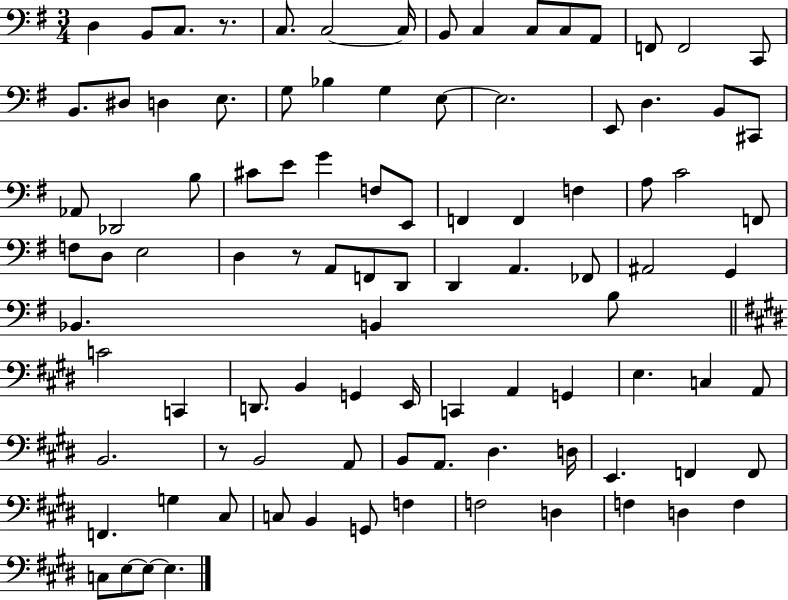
D3/q B2/e C3/e. R/e. C3/e. C3/h C3/s B2/e C3/q C3/e C3/e A2/e F2/e F2/h C2/e B2/e. D#3/e D3/q E3/e. G3/e Bb3/q G3/q E3/e E3/h. E2/e D3/q. B2/e C#2/e Ab2/e Db2/h B3/e C#4/e E4/e G4/q F3/e E2/e F2/q F2/q F3/q A3/e C4/h F2/e F3/e D3/e E3/h D3/q R/e A2/e F2/e D2/e D2/q A2/q. Fb2/e A#2/h G2/q Bb2/q. B2/q B3/e C4/h C2/q D2/e. B2/q G2/q E2/s C2/q A2/q G2/q E3/q. C3/q A2/e B2/h. R/e B2/h A2/e B2/e A2/e. D#3/q. D3/s E2/q. F2/q F2/e F2/q. G3/q C#3/e C3/e B2/q G2/e F3/q F3/h D3/q F3/q D3/q F3/q C3/e E3/e E3/e E3/q.